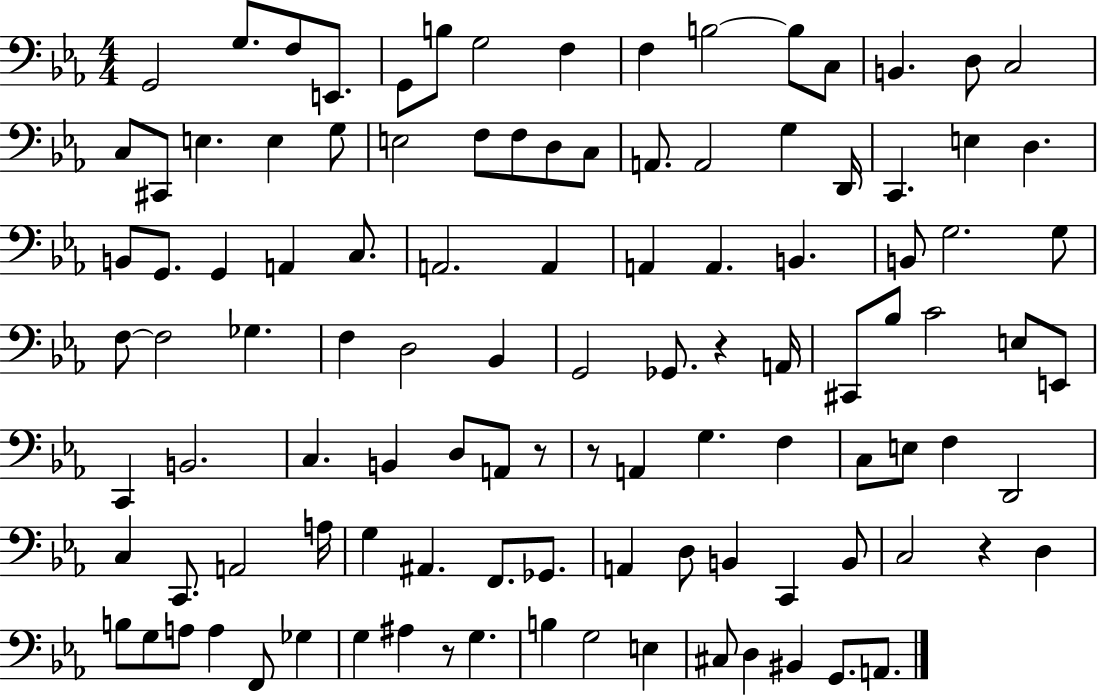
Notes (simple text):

G2/h G3/e. F3/e E2/e. G2/e B3/e G3/h F3/q F3/q B3/h B3/e C3/e B2/q. D3/e C3/h C3/e C#2/e E3/q. E3/q G3/e E3/h F3/e F3/e D3/e C3/e A2/e. A2/h G3/q D2/s C2/q. E3/q D3/q. B2/e G2/e. G2/q A2/q C3/e. A2/h. A2/q A2/q A2/q. B2/q. B2/e G3/h. G3/e F3/e F3/h Gb3/q. F3/q D3/h Bb2/q G2/h Gb2/e. R/q A2/s C#2/e Bb3/e C4/h E3/e E2/e C2/q B2/h. C3/q. B2/q D3/e A2/e R/e R/e A2/q G3/q. F3/q C3/e E3/e F3/q D2/h C3/q C2/e. A2/h A3/s G3/q A#2/q. F2/e. Gb2/e. A2/q D3/e B2/q C2/q B2/e C3/h R/q D3/q B3/e G3/e A3/e A3/q F2/e Gb3/q G3/q A#3/q R/e G3/q. B3/q G3/h E3/q C#3/e D3/q B#2/q G2/e. A2/e.